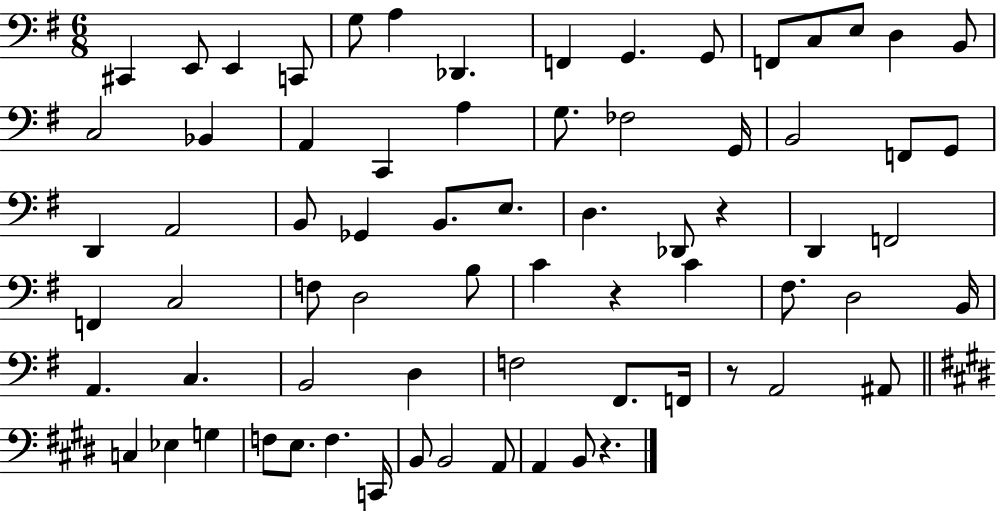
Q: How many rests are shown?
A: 4